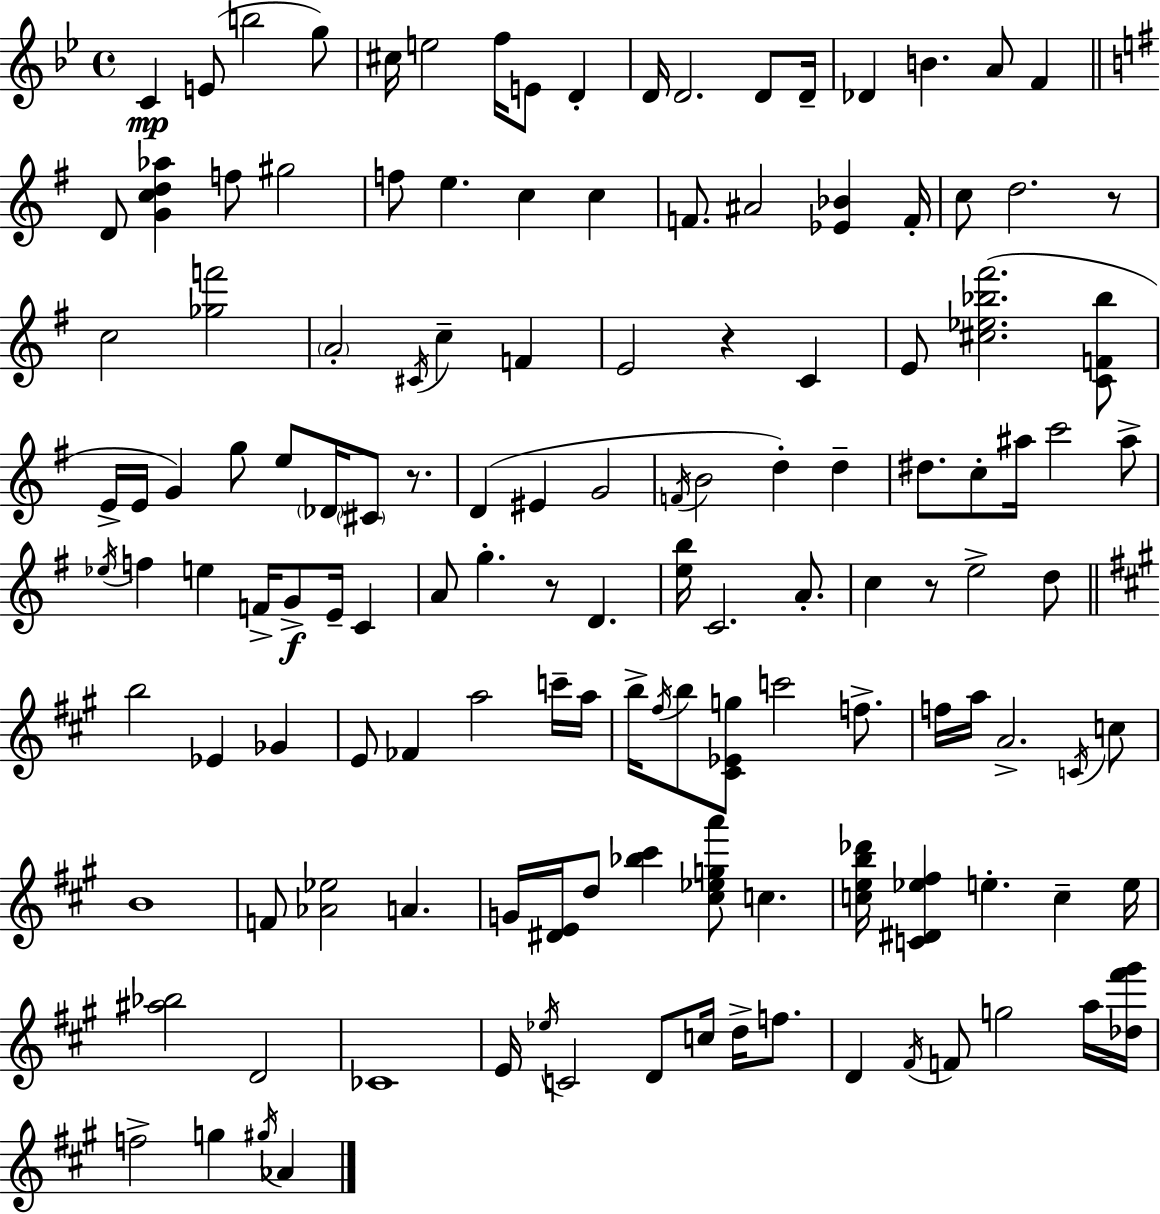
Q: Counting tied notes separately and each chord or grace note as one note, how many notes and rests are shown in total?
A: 136